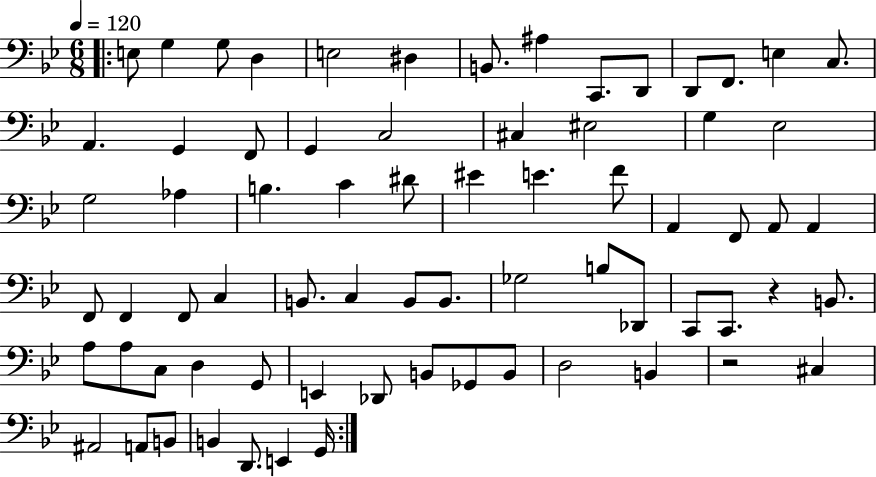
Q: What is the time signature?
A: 6/8